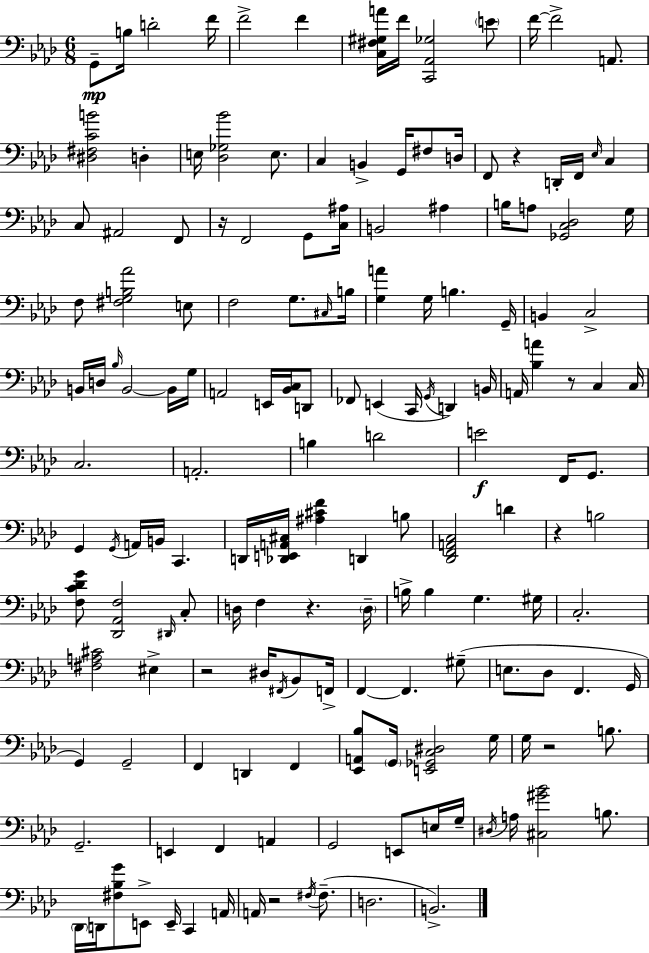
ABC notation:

X:1
T:
M:6/8
L:1/8
K:Ab clef=bass
!mp!!tenuto!G,, =B,/2 .=D4 F/2 | !accent!F4 F2 | [C,^F,^G,=A]/2 =F/2 [C,,_A,,_G,]4 =E | F/2- !accent!F4 =A,,3/2 |
[^D,^F,C=B]4 .=D,2 | =E,/2 [D,_G,B]4 =E,3/2 | C,2 !accent!=B,,2 G,,/2 ^F, =D,/2 | F,, z2 .=D,,/2 F,,/2 {E,/2} C,2 |
C, ^A,,4 F,, | z/2 F,,4 G,, [C,^A,]/2 | =B,,4 ^A,2 | =B,/2 =A, [_G,,C,D,]4 =G,/2 |
F, [^F,G,=B,A]4 =E, | F,4 G,3/2 {^C,/2} =B,/2 | [G,=A]2 G,/2 =B,3 !tenuto!G,,/2 | =B,,2 !accent!C,4 |
=B,,/2 =D,/2 {_B,/2} =B,,4- =B,,/2 G,/2 | =A,,4 =E,,/2 [B,,C,]/2 =D,, | _F,, (=E,,2 C,,/2 {/G,,/2} =D,,2) =B,,/2 | =A,,/2 [B,=A]2 z C,2 C,/2 |
C,6 | .=A,,6 | =B,2 =D4 | !f!=E4 F,,/2 G,,3/2 |
G,,2 {/G,,/2} =A,,/2 =B,,/2 C,,3 | =D,,/2 [_D,,=E,,=A,,^C,]/2 [^A,^CF]2 =D,,2 =B, | [D,,F,,=A,,C,]4 =D2 | z2 =B,4 |
[F,CDG] [D,,A,,F,]4 {^D,,/2} .C, | =D,/2 F,2 z3 !tenuto!=D,/2 | !accent!=B,/2 =B,2 G,3 ^G,/2 | .C,6 |
[^F,=A,^C]4 !accent!^E,2 | z4 ^D,/2 {/^F,,/2} B,, !accent!=F,,/2 | F,,2- F,,3 (!tenuto!^G, | =E,3/2 D, F,,3 G,,/2 |
G,,2) !tenuto!G,,4 | F,,2 =D,,2 F,,2 | [E,,=A,,B,] G,,/2 [=E,,_G,,C,^D,]4 =G,/2 | G,/2 z4 =B,3/2 |
!tenuto!G,,6 | =E,,2 F,,2 =A,,2 | G,,4 =E,, =E,/2 !tenuto!G,/2 | {/^D,/2} =A,/2 [^C,^GB]4 =B,3/2 |
D,,/2 =D,,/2 [^F,B,G] !accent!=E,, !tenuto!=E,,/2 C,,2 =A,,/2 | =A,,/2 z4 {/^F,/2} (!tenuto!^F,3/2 | =D,6 | !accent!=B,,6) |]